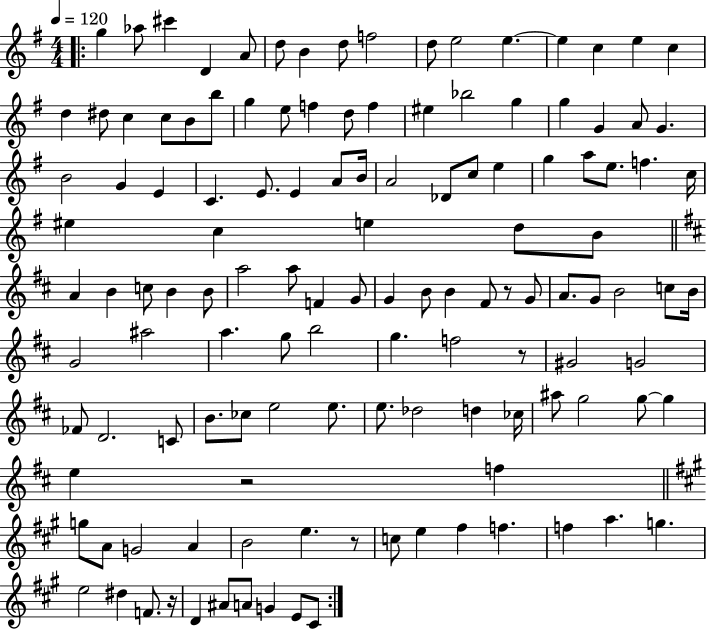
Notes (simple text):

G5/q Ab5/e C#6/q D4/q A4/e D5/e B4/q D5/e F5/h D5/e E5/h E5/q. E5/q C5/q E5/q C5/q D5/q D#5/e C5/q C5/e B4/e B5/e G5/q E5/e F5/q D5/e F5/q E#5/q Bb5/h G5/q G5/q G4/q A4/e G4/q. B4/h G4/q E4/q C4/q. E4/e. E4/q A4/e B4/s A4/h Db4/e C5/e E5/q G5/q A5/e E5/e. F5/q. C5/s E#5/q C5/q E5/q D5/e B4/e A4/q B4/q C5/e B4/q B4/e A5/h A5/e F4/q G4/e G4/q B4/e B4/q F#4/e R/e G4/e A4/e. G4/e B4/h C5/e B4/s G4/h A#5/h A5/q. G5/e B5/h G5/q. F5/h R/e G#4/h G4/h Fb4/e D4/h. C4/e B4/e. Cb5/e E5/h E5/e. E5/e. Db5/h D5/q Cb5/s A#5/e G5/h G5/e G5/q E5/q R/h F5/q G5/e A4/e G4/h A4/q B4/h E5/q. R/e C5/e E5/q F#5/q F5/q. F5/q A5/q. G5/q. E5/h D#5/q F4/e. R/s D4/q A#4/e A4/e G4/q E4/e C#4/e